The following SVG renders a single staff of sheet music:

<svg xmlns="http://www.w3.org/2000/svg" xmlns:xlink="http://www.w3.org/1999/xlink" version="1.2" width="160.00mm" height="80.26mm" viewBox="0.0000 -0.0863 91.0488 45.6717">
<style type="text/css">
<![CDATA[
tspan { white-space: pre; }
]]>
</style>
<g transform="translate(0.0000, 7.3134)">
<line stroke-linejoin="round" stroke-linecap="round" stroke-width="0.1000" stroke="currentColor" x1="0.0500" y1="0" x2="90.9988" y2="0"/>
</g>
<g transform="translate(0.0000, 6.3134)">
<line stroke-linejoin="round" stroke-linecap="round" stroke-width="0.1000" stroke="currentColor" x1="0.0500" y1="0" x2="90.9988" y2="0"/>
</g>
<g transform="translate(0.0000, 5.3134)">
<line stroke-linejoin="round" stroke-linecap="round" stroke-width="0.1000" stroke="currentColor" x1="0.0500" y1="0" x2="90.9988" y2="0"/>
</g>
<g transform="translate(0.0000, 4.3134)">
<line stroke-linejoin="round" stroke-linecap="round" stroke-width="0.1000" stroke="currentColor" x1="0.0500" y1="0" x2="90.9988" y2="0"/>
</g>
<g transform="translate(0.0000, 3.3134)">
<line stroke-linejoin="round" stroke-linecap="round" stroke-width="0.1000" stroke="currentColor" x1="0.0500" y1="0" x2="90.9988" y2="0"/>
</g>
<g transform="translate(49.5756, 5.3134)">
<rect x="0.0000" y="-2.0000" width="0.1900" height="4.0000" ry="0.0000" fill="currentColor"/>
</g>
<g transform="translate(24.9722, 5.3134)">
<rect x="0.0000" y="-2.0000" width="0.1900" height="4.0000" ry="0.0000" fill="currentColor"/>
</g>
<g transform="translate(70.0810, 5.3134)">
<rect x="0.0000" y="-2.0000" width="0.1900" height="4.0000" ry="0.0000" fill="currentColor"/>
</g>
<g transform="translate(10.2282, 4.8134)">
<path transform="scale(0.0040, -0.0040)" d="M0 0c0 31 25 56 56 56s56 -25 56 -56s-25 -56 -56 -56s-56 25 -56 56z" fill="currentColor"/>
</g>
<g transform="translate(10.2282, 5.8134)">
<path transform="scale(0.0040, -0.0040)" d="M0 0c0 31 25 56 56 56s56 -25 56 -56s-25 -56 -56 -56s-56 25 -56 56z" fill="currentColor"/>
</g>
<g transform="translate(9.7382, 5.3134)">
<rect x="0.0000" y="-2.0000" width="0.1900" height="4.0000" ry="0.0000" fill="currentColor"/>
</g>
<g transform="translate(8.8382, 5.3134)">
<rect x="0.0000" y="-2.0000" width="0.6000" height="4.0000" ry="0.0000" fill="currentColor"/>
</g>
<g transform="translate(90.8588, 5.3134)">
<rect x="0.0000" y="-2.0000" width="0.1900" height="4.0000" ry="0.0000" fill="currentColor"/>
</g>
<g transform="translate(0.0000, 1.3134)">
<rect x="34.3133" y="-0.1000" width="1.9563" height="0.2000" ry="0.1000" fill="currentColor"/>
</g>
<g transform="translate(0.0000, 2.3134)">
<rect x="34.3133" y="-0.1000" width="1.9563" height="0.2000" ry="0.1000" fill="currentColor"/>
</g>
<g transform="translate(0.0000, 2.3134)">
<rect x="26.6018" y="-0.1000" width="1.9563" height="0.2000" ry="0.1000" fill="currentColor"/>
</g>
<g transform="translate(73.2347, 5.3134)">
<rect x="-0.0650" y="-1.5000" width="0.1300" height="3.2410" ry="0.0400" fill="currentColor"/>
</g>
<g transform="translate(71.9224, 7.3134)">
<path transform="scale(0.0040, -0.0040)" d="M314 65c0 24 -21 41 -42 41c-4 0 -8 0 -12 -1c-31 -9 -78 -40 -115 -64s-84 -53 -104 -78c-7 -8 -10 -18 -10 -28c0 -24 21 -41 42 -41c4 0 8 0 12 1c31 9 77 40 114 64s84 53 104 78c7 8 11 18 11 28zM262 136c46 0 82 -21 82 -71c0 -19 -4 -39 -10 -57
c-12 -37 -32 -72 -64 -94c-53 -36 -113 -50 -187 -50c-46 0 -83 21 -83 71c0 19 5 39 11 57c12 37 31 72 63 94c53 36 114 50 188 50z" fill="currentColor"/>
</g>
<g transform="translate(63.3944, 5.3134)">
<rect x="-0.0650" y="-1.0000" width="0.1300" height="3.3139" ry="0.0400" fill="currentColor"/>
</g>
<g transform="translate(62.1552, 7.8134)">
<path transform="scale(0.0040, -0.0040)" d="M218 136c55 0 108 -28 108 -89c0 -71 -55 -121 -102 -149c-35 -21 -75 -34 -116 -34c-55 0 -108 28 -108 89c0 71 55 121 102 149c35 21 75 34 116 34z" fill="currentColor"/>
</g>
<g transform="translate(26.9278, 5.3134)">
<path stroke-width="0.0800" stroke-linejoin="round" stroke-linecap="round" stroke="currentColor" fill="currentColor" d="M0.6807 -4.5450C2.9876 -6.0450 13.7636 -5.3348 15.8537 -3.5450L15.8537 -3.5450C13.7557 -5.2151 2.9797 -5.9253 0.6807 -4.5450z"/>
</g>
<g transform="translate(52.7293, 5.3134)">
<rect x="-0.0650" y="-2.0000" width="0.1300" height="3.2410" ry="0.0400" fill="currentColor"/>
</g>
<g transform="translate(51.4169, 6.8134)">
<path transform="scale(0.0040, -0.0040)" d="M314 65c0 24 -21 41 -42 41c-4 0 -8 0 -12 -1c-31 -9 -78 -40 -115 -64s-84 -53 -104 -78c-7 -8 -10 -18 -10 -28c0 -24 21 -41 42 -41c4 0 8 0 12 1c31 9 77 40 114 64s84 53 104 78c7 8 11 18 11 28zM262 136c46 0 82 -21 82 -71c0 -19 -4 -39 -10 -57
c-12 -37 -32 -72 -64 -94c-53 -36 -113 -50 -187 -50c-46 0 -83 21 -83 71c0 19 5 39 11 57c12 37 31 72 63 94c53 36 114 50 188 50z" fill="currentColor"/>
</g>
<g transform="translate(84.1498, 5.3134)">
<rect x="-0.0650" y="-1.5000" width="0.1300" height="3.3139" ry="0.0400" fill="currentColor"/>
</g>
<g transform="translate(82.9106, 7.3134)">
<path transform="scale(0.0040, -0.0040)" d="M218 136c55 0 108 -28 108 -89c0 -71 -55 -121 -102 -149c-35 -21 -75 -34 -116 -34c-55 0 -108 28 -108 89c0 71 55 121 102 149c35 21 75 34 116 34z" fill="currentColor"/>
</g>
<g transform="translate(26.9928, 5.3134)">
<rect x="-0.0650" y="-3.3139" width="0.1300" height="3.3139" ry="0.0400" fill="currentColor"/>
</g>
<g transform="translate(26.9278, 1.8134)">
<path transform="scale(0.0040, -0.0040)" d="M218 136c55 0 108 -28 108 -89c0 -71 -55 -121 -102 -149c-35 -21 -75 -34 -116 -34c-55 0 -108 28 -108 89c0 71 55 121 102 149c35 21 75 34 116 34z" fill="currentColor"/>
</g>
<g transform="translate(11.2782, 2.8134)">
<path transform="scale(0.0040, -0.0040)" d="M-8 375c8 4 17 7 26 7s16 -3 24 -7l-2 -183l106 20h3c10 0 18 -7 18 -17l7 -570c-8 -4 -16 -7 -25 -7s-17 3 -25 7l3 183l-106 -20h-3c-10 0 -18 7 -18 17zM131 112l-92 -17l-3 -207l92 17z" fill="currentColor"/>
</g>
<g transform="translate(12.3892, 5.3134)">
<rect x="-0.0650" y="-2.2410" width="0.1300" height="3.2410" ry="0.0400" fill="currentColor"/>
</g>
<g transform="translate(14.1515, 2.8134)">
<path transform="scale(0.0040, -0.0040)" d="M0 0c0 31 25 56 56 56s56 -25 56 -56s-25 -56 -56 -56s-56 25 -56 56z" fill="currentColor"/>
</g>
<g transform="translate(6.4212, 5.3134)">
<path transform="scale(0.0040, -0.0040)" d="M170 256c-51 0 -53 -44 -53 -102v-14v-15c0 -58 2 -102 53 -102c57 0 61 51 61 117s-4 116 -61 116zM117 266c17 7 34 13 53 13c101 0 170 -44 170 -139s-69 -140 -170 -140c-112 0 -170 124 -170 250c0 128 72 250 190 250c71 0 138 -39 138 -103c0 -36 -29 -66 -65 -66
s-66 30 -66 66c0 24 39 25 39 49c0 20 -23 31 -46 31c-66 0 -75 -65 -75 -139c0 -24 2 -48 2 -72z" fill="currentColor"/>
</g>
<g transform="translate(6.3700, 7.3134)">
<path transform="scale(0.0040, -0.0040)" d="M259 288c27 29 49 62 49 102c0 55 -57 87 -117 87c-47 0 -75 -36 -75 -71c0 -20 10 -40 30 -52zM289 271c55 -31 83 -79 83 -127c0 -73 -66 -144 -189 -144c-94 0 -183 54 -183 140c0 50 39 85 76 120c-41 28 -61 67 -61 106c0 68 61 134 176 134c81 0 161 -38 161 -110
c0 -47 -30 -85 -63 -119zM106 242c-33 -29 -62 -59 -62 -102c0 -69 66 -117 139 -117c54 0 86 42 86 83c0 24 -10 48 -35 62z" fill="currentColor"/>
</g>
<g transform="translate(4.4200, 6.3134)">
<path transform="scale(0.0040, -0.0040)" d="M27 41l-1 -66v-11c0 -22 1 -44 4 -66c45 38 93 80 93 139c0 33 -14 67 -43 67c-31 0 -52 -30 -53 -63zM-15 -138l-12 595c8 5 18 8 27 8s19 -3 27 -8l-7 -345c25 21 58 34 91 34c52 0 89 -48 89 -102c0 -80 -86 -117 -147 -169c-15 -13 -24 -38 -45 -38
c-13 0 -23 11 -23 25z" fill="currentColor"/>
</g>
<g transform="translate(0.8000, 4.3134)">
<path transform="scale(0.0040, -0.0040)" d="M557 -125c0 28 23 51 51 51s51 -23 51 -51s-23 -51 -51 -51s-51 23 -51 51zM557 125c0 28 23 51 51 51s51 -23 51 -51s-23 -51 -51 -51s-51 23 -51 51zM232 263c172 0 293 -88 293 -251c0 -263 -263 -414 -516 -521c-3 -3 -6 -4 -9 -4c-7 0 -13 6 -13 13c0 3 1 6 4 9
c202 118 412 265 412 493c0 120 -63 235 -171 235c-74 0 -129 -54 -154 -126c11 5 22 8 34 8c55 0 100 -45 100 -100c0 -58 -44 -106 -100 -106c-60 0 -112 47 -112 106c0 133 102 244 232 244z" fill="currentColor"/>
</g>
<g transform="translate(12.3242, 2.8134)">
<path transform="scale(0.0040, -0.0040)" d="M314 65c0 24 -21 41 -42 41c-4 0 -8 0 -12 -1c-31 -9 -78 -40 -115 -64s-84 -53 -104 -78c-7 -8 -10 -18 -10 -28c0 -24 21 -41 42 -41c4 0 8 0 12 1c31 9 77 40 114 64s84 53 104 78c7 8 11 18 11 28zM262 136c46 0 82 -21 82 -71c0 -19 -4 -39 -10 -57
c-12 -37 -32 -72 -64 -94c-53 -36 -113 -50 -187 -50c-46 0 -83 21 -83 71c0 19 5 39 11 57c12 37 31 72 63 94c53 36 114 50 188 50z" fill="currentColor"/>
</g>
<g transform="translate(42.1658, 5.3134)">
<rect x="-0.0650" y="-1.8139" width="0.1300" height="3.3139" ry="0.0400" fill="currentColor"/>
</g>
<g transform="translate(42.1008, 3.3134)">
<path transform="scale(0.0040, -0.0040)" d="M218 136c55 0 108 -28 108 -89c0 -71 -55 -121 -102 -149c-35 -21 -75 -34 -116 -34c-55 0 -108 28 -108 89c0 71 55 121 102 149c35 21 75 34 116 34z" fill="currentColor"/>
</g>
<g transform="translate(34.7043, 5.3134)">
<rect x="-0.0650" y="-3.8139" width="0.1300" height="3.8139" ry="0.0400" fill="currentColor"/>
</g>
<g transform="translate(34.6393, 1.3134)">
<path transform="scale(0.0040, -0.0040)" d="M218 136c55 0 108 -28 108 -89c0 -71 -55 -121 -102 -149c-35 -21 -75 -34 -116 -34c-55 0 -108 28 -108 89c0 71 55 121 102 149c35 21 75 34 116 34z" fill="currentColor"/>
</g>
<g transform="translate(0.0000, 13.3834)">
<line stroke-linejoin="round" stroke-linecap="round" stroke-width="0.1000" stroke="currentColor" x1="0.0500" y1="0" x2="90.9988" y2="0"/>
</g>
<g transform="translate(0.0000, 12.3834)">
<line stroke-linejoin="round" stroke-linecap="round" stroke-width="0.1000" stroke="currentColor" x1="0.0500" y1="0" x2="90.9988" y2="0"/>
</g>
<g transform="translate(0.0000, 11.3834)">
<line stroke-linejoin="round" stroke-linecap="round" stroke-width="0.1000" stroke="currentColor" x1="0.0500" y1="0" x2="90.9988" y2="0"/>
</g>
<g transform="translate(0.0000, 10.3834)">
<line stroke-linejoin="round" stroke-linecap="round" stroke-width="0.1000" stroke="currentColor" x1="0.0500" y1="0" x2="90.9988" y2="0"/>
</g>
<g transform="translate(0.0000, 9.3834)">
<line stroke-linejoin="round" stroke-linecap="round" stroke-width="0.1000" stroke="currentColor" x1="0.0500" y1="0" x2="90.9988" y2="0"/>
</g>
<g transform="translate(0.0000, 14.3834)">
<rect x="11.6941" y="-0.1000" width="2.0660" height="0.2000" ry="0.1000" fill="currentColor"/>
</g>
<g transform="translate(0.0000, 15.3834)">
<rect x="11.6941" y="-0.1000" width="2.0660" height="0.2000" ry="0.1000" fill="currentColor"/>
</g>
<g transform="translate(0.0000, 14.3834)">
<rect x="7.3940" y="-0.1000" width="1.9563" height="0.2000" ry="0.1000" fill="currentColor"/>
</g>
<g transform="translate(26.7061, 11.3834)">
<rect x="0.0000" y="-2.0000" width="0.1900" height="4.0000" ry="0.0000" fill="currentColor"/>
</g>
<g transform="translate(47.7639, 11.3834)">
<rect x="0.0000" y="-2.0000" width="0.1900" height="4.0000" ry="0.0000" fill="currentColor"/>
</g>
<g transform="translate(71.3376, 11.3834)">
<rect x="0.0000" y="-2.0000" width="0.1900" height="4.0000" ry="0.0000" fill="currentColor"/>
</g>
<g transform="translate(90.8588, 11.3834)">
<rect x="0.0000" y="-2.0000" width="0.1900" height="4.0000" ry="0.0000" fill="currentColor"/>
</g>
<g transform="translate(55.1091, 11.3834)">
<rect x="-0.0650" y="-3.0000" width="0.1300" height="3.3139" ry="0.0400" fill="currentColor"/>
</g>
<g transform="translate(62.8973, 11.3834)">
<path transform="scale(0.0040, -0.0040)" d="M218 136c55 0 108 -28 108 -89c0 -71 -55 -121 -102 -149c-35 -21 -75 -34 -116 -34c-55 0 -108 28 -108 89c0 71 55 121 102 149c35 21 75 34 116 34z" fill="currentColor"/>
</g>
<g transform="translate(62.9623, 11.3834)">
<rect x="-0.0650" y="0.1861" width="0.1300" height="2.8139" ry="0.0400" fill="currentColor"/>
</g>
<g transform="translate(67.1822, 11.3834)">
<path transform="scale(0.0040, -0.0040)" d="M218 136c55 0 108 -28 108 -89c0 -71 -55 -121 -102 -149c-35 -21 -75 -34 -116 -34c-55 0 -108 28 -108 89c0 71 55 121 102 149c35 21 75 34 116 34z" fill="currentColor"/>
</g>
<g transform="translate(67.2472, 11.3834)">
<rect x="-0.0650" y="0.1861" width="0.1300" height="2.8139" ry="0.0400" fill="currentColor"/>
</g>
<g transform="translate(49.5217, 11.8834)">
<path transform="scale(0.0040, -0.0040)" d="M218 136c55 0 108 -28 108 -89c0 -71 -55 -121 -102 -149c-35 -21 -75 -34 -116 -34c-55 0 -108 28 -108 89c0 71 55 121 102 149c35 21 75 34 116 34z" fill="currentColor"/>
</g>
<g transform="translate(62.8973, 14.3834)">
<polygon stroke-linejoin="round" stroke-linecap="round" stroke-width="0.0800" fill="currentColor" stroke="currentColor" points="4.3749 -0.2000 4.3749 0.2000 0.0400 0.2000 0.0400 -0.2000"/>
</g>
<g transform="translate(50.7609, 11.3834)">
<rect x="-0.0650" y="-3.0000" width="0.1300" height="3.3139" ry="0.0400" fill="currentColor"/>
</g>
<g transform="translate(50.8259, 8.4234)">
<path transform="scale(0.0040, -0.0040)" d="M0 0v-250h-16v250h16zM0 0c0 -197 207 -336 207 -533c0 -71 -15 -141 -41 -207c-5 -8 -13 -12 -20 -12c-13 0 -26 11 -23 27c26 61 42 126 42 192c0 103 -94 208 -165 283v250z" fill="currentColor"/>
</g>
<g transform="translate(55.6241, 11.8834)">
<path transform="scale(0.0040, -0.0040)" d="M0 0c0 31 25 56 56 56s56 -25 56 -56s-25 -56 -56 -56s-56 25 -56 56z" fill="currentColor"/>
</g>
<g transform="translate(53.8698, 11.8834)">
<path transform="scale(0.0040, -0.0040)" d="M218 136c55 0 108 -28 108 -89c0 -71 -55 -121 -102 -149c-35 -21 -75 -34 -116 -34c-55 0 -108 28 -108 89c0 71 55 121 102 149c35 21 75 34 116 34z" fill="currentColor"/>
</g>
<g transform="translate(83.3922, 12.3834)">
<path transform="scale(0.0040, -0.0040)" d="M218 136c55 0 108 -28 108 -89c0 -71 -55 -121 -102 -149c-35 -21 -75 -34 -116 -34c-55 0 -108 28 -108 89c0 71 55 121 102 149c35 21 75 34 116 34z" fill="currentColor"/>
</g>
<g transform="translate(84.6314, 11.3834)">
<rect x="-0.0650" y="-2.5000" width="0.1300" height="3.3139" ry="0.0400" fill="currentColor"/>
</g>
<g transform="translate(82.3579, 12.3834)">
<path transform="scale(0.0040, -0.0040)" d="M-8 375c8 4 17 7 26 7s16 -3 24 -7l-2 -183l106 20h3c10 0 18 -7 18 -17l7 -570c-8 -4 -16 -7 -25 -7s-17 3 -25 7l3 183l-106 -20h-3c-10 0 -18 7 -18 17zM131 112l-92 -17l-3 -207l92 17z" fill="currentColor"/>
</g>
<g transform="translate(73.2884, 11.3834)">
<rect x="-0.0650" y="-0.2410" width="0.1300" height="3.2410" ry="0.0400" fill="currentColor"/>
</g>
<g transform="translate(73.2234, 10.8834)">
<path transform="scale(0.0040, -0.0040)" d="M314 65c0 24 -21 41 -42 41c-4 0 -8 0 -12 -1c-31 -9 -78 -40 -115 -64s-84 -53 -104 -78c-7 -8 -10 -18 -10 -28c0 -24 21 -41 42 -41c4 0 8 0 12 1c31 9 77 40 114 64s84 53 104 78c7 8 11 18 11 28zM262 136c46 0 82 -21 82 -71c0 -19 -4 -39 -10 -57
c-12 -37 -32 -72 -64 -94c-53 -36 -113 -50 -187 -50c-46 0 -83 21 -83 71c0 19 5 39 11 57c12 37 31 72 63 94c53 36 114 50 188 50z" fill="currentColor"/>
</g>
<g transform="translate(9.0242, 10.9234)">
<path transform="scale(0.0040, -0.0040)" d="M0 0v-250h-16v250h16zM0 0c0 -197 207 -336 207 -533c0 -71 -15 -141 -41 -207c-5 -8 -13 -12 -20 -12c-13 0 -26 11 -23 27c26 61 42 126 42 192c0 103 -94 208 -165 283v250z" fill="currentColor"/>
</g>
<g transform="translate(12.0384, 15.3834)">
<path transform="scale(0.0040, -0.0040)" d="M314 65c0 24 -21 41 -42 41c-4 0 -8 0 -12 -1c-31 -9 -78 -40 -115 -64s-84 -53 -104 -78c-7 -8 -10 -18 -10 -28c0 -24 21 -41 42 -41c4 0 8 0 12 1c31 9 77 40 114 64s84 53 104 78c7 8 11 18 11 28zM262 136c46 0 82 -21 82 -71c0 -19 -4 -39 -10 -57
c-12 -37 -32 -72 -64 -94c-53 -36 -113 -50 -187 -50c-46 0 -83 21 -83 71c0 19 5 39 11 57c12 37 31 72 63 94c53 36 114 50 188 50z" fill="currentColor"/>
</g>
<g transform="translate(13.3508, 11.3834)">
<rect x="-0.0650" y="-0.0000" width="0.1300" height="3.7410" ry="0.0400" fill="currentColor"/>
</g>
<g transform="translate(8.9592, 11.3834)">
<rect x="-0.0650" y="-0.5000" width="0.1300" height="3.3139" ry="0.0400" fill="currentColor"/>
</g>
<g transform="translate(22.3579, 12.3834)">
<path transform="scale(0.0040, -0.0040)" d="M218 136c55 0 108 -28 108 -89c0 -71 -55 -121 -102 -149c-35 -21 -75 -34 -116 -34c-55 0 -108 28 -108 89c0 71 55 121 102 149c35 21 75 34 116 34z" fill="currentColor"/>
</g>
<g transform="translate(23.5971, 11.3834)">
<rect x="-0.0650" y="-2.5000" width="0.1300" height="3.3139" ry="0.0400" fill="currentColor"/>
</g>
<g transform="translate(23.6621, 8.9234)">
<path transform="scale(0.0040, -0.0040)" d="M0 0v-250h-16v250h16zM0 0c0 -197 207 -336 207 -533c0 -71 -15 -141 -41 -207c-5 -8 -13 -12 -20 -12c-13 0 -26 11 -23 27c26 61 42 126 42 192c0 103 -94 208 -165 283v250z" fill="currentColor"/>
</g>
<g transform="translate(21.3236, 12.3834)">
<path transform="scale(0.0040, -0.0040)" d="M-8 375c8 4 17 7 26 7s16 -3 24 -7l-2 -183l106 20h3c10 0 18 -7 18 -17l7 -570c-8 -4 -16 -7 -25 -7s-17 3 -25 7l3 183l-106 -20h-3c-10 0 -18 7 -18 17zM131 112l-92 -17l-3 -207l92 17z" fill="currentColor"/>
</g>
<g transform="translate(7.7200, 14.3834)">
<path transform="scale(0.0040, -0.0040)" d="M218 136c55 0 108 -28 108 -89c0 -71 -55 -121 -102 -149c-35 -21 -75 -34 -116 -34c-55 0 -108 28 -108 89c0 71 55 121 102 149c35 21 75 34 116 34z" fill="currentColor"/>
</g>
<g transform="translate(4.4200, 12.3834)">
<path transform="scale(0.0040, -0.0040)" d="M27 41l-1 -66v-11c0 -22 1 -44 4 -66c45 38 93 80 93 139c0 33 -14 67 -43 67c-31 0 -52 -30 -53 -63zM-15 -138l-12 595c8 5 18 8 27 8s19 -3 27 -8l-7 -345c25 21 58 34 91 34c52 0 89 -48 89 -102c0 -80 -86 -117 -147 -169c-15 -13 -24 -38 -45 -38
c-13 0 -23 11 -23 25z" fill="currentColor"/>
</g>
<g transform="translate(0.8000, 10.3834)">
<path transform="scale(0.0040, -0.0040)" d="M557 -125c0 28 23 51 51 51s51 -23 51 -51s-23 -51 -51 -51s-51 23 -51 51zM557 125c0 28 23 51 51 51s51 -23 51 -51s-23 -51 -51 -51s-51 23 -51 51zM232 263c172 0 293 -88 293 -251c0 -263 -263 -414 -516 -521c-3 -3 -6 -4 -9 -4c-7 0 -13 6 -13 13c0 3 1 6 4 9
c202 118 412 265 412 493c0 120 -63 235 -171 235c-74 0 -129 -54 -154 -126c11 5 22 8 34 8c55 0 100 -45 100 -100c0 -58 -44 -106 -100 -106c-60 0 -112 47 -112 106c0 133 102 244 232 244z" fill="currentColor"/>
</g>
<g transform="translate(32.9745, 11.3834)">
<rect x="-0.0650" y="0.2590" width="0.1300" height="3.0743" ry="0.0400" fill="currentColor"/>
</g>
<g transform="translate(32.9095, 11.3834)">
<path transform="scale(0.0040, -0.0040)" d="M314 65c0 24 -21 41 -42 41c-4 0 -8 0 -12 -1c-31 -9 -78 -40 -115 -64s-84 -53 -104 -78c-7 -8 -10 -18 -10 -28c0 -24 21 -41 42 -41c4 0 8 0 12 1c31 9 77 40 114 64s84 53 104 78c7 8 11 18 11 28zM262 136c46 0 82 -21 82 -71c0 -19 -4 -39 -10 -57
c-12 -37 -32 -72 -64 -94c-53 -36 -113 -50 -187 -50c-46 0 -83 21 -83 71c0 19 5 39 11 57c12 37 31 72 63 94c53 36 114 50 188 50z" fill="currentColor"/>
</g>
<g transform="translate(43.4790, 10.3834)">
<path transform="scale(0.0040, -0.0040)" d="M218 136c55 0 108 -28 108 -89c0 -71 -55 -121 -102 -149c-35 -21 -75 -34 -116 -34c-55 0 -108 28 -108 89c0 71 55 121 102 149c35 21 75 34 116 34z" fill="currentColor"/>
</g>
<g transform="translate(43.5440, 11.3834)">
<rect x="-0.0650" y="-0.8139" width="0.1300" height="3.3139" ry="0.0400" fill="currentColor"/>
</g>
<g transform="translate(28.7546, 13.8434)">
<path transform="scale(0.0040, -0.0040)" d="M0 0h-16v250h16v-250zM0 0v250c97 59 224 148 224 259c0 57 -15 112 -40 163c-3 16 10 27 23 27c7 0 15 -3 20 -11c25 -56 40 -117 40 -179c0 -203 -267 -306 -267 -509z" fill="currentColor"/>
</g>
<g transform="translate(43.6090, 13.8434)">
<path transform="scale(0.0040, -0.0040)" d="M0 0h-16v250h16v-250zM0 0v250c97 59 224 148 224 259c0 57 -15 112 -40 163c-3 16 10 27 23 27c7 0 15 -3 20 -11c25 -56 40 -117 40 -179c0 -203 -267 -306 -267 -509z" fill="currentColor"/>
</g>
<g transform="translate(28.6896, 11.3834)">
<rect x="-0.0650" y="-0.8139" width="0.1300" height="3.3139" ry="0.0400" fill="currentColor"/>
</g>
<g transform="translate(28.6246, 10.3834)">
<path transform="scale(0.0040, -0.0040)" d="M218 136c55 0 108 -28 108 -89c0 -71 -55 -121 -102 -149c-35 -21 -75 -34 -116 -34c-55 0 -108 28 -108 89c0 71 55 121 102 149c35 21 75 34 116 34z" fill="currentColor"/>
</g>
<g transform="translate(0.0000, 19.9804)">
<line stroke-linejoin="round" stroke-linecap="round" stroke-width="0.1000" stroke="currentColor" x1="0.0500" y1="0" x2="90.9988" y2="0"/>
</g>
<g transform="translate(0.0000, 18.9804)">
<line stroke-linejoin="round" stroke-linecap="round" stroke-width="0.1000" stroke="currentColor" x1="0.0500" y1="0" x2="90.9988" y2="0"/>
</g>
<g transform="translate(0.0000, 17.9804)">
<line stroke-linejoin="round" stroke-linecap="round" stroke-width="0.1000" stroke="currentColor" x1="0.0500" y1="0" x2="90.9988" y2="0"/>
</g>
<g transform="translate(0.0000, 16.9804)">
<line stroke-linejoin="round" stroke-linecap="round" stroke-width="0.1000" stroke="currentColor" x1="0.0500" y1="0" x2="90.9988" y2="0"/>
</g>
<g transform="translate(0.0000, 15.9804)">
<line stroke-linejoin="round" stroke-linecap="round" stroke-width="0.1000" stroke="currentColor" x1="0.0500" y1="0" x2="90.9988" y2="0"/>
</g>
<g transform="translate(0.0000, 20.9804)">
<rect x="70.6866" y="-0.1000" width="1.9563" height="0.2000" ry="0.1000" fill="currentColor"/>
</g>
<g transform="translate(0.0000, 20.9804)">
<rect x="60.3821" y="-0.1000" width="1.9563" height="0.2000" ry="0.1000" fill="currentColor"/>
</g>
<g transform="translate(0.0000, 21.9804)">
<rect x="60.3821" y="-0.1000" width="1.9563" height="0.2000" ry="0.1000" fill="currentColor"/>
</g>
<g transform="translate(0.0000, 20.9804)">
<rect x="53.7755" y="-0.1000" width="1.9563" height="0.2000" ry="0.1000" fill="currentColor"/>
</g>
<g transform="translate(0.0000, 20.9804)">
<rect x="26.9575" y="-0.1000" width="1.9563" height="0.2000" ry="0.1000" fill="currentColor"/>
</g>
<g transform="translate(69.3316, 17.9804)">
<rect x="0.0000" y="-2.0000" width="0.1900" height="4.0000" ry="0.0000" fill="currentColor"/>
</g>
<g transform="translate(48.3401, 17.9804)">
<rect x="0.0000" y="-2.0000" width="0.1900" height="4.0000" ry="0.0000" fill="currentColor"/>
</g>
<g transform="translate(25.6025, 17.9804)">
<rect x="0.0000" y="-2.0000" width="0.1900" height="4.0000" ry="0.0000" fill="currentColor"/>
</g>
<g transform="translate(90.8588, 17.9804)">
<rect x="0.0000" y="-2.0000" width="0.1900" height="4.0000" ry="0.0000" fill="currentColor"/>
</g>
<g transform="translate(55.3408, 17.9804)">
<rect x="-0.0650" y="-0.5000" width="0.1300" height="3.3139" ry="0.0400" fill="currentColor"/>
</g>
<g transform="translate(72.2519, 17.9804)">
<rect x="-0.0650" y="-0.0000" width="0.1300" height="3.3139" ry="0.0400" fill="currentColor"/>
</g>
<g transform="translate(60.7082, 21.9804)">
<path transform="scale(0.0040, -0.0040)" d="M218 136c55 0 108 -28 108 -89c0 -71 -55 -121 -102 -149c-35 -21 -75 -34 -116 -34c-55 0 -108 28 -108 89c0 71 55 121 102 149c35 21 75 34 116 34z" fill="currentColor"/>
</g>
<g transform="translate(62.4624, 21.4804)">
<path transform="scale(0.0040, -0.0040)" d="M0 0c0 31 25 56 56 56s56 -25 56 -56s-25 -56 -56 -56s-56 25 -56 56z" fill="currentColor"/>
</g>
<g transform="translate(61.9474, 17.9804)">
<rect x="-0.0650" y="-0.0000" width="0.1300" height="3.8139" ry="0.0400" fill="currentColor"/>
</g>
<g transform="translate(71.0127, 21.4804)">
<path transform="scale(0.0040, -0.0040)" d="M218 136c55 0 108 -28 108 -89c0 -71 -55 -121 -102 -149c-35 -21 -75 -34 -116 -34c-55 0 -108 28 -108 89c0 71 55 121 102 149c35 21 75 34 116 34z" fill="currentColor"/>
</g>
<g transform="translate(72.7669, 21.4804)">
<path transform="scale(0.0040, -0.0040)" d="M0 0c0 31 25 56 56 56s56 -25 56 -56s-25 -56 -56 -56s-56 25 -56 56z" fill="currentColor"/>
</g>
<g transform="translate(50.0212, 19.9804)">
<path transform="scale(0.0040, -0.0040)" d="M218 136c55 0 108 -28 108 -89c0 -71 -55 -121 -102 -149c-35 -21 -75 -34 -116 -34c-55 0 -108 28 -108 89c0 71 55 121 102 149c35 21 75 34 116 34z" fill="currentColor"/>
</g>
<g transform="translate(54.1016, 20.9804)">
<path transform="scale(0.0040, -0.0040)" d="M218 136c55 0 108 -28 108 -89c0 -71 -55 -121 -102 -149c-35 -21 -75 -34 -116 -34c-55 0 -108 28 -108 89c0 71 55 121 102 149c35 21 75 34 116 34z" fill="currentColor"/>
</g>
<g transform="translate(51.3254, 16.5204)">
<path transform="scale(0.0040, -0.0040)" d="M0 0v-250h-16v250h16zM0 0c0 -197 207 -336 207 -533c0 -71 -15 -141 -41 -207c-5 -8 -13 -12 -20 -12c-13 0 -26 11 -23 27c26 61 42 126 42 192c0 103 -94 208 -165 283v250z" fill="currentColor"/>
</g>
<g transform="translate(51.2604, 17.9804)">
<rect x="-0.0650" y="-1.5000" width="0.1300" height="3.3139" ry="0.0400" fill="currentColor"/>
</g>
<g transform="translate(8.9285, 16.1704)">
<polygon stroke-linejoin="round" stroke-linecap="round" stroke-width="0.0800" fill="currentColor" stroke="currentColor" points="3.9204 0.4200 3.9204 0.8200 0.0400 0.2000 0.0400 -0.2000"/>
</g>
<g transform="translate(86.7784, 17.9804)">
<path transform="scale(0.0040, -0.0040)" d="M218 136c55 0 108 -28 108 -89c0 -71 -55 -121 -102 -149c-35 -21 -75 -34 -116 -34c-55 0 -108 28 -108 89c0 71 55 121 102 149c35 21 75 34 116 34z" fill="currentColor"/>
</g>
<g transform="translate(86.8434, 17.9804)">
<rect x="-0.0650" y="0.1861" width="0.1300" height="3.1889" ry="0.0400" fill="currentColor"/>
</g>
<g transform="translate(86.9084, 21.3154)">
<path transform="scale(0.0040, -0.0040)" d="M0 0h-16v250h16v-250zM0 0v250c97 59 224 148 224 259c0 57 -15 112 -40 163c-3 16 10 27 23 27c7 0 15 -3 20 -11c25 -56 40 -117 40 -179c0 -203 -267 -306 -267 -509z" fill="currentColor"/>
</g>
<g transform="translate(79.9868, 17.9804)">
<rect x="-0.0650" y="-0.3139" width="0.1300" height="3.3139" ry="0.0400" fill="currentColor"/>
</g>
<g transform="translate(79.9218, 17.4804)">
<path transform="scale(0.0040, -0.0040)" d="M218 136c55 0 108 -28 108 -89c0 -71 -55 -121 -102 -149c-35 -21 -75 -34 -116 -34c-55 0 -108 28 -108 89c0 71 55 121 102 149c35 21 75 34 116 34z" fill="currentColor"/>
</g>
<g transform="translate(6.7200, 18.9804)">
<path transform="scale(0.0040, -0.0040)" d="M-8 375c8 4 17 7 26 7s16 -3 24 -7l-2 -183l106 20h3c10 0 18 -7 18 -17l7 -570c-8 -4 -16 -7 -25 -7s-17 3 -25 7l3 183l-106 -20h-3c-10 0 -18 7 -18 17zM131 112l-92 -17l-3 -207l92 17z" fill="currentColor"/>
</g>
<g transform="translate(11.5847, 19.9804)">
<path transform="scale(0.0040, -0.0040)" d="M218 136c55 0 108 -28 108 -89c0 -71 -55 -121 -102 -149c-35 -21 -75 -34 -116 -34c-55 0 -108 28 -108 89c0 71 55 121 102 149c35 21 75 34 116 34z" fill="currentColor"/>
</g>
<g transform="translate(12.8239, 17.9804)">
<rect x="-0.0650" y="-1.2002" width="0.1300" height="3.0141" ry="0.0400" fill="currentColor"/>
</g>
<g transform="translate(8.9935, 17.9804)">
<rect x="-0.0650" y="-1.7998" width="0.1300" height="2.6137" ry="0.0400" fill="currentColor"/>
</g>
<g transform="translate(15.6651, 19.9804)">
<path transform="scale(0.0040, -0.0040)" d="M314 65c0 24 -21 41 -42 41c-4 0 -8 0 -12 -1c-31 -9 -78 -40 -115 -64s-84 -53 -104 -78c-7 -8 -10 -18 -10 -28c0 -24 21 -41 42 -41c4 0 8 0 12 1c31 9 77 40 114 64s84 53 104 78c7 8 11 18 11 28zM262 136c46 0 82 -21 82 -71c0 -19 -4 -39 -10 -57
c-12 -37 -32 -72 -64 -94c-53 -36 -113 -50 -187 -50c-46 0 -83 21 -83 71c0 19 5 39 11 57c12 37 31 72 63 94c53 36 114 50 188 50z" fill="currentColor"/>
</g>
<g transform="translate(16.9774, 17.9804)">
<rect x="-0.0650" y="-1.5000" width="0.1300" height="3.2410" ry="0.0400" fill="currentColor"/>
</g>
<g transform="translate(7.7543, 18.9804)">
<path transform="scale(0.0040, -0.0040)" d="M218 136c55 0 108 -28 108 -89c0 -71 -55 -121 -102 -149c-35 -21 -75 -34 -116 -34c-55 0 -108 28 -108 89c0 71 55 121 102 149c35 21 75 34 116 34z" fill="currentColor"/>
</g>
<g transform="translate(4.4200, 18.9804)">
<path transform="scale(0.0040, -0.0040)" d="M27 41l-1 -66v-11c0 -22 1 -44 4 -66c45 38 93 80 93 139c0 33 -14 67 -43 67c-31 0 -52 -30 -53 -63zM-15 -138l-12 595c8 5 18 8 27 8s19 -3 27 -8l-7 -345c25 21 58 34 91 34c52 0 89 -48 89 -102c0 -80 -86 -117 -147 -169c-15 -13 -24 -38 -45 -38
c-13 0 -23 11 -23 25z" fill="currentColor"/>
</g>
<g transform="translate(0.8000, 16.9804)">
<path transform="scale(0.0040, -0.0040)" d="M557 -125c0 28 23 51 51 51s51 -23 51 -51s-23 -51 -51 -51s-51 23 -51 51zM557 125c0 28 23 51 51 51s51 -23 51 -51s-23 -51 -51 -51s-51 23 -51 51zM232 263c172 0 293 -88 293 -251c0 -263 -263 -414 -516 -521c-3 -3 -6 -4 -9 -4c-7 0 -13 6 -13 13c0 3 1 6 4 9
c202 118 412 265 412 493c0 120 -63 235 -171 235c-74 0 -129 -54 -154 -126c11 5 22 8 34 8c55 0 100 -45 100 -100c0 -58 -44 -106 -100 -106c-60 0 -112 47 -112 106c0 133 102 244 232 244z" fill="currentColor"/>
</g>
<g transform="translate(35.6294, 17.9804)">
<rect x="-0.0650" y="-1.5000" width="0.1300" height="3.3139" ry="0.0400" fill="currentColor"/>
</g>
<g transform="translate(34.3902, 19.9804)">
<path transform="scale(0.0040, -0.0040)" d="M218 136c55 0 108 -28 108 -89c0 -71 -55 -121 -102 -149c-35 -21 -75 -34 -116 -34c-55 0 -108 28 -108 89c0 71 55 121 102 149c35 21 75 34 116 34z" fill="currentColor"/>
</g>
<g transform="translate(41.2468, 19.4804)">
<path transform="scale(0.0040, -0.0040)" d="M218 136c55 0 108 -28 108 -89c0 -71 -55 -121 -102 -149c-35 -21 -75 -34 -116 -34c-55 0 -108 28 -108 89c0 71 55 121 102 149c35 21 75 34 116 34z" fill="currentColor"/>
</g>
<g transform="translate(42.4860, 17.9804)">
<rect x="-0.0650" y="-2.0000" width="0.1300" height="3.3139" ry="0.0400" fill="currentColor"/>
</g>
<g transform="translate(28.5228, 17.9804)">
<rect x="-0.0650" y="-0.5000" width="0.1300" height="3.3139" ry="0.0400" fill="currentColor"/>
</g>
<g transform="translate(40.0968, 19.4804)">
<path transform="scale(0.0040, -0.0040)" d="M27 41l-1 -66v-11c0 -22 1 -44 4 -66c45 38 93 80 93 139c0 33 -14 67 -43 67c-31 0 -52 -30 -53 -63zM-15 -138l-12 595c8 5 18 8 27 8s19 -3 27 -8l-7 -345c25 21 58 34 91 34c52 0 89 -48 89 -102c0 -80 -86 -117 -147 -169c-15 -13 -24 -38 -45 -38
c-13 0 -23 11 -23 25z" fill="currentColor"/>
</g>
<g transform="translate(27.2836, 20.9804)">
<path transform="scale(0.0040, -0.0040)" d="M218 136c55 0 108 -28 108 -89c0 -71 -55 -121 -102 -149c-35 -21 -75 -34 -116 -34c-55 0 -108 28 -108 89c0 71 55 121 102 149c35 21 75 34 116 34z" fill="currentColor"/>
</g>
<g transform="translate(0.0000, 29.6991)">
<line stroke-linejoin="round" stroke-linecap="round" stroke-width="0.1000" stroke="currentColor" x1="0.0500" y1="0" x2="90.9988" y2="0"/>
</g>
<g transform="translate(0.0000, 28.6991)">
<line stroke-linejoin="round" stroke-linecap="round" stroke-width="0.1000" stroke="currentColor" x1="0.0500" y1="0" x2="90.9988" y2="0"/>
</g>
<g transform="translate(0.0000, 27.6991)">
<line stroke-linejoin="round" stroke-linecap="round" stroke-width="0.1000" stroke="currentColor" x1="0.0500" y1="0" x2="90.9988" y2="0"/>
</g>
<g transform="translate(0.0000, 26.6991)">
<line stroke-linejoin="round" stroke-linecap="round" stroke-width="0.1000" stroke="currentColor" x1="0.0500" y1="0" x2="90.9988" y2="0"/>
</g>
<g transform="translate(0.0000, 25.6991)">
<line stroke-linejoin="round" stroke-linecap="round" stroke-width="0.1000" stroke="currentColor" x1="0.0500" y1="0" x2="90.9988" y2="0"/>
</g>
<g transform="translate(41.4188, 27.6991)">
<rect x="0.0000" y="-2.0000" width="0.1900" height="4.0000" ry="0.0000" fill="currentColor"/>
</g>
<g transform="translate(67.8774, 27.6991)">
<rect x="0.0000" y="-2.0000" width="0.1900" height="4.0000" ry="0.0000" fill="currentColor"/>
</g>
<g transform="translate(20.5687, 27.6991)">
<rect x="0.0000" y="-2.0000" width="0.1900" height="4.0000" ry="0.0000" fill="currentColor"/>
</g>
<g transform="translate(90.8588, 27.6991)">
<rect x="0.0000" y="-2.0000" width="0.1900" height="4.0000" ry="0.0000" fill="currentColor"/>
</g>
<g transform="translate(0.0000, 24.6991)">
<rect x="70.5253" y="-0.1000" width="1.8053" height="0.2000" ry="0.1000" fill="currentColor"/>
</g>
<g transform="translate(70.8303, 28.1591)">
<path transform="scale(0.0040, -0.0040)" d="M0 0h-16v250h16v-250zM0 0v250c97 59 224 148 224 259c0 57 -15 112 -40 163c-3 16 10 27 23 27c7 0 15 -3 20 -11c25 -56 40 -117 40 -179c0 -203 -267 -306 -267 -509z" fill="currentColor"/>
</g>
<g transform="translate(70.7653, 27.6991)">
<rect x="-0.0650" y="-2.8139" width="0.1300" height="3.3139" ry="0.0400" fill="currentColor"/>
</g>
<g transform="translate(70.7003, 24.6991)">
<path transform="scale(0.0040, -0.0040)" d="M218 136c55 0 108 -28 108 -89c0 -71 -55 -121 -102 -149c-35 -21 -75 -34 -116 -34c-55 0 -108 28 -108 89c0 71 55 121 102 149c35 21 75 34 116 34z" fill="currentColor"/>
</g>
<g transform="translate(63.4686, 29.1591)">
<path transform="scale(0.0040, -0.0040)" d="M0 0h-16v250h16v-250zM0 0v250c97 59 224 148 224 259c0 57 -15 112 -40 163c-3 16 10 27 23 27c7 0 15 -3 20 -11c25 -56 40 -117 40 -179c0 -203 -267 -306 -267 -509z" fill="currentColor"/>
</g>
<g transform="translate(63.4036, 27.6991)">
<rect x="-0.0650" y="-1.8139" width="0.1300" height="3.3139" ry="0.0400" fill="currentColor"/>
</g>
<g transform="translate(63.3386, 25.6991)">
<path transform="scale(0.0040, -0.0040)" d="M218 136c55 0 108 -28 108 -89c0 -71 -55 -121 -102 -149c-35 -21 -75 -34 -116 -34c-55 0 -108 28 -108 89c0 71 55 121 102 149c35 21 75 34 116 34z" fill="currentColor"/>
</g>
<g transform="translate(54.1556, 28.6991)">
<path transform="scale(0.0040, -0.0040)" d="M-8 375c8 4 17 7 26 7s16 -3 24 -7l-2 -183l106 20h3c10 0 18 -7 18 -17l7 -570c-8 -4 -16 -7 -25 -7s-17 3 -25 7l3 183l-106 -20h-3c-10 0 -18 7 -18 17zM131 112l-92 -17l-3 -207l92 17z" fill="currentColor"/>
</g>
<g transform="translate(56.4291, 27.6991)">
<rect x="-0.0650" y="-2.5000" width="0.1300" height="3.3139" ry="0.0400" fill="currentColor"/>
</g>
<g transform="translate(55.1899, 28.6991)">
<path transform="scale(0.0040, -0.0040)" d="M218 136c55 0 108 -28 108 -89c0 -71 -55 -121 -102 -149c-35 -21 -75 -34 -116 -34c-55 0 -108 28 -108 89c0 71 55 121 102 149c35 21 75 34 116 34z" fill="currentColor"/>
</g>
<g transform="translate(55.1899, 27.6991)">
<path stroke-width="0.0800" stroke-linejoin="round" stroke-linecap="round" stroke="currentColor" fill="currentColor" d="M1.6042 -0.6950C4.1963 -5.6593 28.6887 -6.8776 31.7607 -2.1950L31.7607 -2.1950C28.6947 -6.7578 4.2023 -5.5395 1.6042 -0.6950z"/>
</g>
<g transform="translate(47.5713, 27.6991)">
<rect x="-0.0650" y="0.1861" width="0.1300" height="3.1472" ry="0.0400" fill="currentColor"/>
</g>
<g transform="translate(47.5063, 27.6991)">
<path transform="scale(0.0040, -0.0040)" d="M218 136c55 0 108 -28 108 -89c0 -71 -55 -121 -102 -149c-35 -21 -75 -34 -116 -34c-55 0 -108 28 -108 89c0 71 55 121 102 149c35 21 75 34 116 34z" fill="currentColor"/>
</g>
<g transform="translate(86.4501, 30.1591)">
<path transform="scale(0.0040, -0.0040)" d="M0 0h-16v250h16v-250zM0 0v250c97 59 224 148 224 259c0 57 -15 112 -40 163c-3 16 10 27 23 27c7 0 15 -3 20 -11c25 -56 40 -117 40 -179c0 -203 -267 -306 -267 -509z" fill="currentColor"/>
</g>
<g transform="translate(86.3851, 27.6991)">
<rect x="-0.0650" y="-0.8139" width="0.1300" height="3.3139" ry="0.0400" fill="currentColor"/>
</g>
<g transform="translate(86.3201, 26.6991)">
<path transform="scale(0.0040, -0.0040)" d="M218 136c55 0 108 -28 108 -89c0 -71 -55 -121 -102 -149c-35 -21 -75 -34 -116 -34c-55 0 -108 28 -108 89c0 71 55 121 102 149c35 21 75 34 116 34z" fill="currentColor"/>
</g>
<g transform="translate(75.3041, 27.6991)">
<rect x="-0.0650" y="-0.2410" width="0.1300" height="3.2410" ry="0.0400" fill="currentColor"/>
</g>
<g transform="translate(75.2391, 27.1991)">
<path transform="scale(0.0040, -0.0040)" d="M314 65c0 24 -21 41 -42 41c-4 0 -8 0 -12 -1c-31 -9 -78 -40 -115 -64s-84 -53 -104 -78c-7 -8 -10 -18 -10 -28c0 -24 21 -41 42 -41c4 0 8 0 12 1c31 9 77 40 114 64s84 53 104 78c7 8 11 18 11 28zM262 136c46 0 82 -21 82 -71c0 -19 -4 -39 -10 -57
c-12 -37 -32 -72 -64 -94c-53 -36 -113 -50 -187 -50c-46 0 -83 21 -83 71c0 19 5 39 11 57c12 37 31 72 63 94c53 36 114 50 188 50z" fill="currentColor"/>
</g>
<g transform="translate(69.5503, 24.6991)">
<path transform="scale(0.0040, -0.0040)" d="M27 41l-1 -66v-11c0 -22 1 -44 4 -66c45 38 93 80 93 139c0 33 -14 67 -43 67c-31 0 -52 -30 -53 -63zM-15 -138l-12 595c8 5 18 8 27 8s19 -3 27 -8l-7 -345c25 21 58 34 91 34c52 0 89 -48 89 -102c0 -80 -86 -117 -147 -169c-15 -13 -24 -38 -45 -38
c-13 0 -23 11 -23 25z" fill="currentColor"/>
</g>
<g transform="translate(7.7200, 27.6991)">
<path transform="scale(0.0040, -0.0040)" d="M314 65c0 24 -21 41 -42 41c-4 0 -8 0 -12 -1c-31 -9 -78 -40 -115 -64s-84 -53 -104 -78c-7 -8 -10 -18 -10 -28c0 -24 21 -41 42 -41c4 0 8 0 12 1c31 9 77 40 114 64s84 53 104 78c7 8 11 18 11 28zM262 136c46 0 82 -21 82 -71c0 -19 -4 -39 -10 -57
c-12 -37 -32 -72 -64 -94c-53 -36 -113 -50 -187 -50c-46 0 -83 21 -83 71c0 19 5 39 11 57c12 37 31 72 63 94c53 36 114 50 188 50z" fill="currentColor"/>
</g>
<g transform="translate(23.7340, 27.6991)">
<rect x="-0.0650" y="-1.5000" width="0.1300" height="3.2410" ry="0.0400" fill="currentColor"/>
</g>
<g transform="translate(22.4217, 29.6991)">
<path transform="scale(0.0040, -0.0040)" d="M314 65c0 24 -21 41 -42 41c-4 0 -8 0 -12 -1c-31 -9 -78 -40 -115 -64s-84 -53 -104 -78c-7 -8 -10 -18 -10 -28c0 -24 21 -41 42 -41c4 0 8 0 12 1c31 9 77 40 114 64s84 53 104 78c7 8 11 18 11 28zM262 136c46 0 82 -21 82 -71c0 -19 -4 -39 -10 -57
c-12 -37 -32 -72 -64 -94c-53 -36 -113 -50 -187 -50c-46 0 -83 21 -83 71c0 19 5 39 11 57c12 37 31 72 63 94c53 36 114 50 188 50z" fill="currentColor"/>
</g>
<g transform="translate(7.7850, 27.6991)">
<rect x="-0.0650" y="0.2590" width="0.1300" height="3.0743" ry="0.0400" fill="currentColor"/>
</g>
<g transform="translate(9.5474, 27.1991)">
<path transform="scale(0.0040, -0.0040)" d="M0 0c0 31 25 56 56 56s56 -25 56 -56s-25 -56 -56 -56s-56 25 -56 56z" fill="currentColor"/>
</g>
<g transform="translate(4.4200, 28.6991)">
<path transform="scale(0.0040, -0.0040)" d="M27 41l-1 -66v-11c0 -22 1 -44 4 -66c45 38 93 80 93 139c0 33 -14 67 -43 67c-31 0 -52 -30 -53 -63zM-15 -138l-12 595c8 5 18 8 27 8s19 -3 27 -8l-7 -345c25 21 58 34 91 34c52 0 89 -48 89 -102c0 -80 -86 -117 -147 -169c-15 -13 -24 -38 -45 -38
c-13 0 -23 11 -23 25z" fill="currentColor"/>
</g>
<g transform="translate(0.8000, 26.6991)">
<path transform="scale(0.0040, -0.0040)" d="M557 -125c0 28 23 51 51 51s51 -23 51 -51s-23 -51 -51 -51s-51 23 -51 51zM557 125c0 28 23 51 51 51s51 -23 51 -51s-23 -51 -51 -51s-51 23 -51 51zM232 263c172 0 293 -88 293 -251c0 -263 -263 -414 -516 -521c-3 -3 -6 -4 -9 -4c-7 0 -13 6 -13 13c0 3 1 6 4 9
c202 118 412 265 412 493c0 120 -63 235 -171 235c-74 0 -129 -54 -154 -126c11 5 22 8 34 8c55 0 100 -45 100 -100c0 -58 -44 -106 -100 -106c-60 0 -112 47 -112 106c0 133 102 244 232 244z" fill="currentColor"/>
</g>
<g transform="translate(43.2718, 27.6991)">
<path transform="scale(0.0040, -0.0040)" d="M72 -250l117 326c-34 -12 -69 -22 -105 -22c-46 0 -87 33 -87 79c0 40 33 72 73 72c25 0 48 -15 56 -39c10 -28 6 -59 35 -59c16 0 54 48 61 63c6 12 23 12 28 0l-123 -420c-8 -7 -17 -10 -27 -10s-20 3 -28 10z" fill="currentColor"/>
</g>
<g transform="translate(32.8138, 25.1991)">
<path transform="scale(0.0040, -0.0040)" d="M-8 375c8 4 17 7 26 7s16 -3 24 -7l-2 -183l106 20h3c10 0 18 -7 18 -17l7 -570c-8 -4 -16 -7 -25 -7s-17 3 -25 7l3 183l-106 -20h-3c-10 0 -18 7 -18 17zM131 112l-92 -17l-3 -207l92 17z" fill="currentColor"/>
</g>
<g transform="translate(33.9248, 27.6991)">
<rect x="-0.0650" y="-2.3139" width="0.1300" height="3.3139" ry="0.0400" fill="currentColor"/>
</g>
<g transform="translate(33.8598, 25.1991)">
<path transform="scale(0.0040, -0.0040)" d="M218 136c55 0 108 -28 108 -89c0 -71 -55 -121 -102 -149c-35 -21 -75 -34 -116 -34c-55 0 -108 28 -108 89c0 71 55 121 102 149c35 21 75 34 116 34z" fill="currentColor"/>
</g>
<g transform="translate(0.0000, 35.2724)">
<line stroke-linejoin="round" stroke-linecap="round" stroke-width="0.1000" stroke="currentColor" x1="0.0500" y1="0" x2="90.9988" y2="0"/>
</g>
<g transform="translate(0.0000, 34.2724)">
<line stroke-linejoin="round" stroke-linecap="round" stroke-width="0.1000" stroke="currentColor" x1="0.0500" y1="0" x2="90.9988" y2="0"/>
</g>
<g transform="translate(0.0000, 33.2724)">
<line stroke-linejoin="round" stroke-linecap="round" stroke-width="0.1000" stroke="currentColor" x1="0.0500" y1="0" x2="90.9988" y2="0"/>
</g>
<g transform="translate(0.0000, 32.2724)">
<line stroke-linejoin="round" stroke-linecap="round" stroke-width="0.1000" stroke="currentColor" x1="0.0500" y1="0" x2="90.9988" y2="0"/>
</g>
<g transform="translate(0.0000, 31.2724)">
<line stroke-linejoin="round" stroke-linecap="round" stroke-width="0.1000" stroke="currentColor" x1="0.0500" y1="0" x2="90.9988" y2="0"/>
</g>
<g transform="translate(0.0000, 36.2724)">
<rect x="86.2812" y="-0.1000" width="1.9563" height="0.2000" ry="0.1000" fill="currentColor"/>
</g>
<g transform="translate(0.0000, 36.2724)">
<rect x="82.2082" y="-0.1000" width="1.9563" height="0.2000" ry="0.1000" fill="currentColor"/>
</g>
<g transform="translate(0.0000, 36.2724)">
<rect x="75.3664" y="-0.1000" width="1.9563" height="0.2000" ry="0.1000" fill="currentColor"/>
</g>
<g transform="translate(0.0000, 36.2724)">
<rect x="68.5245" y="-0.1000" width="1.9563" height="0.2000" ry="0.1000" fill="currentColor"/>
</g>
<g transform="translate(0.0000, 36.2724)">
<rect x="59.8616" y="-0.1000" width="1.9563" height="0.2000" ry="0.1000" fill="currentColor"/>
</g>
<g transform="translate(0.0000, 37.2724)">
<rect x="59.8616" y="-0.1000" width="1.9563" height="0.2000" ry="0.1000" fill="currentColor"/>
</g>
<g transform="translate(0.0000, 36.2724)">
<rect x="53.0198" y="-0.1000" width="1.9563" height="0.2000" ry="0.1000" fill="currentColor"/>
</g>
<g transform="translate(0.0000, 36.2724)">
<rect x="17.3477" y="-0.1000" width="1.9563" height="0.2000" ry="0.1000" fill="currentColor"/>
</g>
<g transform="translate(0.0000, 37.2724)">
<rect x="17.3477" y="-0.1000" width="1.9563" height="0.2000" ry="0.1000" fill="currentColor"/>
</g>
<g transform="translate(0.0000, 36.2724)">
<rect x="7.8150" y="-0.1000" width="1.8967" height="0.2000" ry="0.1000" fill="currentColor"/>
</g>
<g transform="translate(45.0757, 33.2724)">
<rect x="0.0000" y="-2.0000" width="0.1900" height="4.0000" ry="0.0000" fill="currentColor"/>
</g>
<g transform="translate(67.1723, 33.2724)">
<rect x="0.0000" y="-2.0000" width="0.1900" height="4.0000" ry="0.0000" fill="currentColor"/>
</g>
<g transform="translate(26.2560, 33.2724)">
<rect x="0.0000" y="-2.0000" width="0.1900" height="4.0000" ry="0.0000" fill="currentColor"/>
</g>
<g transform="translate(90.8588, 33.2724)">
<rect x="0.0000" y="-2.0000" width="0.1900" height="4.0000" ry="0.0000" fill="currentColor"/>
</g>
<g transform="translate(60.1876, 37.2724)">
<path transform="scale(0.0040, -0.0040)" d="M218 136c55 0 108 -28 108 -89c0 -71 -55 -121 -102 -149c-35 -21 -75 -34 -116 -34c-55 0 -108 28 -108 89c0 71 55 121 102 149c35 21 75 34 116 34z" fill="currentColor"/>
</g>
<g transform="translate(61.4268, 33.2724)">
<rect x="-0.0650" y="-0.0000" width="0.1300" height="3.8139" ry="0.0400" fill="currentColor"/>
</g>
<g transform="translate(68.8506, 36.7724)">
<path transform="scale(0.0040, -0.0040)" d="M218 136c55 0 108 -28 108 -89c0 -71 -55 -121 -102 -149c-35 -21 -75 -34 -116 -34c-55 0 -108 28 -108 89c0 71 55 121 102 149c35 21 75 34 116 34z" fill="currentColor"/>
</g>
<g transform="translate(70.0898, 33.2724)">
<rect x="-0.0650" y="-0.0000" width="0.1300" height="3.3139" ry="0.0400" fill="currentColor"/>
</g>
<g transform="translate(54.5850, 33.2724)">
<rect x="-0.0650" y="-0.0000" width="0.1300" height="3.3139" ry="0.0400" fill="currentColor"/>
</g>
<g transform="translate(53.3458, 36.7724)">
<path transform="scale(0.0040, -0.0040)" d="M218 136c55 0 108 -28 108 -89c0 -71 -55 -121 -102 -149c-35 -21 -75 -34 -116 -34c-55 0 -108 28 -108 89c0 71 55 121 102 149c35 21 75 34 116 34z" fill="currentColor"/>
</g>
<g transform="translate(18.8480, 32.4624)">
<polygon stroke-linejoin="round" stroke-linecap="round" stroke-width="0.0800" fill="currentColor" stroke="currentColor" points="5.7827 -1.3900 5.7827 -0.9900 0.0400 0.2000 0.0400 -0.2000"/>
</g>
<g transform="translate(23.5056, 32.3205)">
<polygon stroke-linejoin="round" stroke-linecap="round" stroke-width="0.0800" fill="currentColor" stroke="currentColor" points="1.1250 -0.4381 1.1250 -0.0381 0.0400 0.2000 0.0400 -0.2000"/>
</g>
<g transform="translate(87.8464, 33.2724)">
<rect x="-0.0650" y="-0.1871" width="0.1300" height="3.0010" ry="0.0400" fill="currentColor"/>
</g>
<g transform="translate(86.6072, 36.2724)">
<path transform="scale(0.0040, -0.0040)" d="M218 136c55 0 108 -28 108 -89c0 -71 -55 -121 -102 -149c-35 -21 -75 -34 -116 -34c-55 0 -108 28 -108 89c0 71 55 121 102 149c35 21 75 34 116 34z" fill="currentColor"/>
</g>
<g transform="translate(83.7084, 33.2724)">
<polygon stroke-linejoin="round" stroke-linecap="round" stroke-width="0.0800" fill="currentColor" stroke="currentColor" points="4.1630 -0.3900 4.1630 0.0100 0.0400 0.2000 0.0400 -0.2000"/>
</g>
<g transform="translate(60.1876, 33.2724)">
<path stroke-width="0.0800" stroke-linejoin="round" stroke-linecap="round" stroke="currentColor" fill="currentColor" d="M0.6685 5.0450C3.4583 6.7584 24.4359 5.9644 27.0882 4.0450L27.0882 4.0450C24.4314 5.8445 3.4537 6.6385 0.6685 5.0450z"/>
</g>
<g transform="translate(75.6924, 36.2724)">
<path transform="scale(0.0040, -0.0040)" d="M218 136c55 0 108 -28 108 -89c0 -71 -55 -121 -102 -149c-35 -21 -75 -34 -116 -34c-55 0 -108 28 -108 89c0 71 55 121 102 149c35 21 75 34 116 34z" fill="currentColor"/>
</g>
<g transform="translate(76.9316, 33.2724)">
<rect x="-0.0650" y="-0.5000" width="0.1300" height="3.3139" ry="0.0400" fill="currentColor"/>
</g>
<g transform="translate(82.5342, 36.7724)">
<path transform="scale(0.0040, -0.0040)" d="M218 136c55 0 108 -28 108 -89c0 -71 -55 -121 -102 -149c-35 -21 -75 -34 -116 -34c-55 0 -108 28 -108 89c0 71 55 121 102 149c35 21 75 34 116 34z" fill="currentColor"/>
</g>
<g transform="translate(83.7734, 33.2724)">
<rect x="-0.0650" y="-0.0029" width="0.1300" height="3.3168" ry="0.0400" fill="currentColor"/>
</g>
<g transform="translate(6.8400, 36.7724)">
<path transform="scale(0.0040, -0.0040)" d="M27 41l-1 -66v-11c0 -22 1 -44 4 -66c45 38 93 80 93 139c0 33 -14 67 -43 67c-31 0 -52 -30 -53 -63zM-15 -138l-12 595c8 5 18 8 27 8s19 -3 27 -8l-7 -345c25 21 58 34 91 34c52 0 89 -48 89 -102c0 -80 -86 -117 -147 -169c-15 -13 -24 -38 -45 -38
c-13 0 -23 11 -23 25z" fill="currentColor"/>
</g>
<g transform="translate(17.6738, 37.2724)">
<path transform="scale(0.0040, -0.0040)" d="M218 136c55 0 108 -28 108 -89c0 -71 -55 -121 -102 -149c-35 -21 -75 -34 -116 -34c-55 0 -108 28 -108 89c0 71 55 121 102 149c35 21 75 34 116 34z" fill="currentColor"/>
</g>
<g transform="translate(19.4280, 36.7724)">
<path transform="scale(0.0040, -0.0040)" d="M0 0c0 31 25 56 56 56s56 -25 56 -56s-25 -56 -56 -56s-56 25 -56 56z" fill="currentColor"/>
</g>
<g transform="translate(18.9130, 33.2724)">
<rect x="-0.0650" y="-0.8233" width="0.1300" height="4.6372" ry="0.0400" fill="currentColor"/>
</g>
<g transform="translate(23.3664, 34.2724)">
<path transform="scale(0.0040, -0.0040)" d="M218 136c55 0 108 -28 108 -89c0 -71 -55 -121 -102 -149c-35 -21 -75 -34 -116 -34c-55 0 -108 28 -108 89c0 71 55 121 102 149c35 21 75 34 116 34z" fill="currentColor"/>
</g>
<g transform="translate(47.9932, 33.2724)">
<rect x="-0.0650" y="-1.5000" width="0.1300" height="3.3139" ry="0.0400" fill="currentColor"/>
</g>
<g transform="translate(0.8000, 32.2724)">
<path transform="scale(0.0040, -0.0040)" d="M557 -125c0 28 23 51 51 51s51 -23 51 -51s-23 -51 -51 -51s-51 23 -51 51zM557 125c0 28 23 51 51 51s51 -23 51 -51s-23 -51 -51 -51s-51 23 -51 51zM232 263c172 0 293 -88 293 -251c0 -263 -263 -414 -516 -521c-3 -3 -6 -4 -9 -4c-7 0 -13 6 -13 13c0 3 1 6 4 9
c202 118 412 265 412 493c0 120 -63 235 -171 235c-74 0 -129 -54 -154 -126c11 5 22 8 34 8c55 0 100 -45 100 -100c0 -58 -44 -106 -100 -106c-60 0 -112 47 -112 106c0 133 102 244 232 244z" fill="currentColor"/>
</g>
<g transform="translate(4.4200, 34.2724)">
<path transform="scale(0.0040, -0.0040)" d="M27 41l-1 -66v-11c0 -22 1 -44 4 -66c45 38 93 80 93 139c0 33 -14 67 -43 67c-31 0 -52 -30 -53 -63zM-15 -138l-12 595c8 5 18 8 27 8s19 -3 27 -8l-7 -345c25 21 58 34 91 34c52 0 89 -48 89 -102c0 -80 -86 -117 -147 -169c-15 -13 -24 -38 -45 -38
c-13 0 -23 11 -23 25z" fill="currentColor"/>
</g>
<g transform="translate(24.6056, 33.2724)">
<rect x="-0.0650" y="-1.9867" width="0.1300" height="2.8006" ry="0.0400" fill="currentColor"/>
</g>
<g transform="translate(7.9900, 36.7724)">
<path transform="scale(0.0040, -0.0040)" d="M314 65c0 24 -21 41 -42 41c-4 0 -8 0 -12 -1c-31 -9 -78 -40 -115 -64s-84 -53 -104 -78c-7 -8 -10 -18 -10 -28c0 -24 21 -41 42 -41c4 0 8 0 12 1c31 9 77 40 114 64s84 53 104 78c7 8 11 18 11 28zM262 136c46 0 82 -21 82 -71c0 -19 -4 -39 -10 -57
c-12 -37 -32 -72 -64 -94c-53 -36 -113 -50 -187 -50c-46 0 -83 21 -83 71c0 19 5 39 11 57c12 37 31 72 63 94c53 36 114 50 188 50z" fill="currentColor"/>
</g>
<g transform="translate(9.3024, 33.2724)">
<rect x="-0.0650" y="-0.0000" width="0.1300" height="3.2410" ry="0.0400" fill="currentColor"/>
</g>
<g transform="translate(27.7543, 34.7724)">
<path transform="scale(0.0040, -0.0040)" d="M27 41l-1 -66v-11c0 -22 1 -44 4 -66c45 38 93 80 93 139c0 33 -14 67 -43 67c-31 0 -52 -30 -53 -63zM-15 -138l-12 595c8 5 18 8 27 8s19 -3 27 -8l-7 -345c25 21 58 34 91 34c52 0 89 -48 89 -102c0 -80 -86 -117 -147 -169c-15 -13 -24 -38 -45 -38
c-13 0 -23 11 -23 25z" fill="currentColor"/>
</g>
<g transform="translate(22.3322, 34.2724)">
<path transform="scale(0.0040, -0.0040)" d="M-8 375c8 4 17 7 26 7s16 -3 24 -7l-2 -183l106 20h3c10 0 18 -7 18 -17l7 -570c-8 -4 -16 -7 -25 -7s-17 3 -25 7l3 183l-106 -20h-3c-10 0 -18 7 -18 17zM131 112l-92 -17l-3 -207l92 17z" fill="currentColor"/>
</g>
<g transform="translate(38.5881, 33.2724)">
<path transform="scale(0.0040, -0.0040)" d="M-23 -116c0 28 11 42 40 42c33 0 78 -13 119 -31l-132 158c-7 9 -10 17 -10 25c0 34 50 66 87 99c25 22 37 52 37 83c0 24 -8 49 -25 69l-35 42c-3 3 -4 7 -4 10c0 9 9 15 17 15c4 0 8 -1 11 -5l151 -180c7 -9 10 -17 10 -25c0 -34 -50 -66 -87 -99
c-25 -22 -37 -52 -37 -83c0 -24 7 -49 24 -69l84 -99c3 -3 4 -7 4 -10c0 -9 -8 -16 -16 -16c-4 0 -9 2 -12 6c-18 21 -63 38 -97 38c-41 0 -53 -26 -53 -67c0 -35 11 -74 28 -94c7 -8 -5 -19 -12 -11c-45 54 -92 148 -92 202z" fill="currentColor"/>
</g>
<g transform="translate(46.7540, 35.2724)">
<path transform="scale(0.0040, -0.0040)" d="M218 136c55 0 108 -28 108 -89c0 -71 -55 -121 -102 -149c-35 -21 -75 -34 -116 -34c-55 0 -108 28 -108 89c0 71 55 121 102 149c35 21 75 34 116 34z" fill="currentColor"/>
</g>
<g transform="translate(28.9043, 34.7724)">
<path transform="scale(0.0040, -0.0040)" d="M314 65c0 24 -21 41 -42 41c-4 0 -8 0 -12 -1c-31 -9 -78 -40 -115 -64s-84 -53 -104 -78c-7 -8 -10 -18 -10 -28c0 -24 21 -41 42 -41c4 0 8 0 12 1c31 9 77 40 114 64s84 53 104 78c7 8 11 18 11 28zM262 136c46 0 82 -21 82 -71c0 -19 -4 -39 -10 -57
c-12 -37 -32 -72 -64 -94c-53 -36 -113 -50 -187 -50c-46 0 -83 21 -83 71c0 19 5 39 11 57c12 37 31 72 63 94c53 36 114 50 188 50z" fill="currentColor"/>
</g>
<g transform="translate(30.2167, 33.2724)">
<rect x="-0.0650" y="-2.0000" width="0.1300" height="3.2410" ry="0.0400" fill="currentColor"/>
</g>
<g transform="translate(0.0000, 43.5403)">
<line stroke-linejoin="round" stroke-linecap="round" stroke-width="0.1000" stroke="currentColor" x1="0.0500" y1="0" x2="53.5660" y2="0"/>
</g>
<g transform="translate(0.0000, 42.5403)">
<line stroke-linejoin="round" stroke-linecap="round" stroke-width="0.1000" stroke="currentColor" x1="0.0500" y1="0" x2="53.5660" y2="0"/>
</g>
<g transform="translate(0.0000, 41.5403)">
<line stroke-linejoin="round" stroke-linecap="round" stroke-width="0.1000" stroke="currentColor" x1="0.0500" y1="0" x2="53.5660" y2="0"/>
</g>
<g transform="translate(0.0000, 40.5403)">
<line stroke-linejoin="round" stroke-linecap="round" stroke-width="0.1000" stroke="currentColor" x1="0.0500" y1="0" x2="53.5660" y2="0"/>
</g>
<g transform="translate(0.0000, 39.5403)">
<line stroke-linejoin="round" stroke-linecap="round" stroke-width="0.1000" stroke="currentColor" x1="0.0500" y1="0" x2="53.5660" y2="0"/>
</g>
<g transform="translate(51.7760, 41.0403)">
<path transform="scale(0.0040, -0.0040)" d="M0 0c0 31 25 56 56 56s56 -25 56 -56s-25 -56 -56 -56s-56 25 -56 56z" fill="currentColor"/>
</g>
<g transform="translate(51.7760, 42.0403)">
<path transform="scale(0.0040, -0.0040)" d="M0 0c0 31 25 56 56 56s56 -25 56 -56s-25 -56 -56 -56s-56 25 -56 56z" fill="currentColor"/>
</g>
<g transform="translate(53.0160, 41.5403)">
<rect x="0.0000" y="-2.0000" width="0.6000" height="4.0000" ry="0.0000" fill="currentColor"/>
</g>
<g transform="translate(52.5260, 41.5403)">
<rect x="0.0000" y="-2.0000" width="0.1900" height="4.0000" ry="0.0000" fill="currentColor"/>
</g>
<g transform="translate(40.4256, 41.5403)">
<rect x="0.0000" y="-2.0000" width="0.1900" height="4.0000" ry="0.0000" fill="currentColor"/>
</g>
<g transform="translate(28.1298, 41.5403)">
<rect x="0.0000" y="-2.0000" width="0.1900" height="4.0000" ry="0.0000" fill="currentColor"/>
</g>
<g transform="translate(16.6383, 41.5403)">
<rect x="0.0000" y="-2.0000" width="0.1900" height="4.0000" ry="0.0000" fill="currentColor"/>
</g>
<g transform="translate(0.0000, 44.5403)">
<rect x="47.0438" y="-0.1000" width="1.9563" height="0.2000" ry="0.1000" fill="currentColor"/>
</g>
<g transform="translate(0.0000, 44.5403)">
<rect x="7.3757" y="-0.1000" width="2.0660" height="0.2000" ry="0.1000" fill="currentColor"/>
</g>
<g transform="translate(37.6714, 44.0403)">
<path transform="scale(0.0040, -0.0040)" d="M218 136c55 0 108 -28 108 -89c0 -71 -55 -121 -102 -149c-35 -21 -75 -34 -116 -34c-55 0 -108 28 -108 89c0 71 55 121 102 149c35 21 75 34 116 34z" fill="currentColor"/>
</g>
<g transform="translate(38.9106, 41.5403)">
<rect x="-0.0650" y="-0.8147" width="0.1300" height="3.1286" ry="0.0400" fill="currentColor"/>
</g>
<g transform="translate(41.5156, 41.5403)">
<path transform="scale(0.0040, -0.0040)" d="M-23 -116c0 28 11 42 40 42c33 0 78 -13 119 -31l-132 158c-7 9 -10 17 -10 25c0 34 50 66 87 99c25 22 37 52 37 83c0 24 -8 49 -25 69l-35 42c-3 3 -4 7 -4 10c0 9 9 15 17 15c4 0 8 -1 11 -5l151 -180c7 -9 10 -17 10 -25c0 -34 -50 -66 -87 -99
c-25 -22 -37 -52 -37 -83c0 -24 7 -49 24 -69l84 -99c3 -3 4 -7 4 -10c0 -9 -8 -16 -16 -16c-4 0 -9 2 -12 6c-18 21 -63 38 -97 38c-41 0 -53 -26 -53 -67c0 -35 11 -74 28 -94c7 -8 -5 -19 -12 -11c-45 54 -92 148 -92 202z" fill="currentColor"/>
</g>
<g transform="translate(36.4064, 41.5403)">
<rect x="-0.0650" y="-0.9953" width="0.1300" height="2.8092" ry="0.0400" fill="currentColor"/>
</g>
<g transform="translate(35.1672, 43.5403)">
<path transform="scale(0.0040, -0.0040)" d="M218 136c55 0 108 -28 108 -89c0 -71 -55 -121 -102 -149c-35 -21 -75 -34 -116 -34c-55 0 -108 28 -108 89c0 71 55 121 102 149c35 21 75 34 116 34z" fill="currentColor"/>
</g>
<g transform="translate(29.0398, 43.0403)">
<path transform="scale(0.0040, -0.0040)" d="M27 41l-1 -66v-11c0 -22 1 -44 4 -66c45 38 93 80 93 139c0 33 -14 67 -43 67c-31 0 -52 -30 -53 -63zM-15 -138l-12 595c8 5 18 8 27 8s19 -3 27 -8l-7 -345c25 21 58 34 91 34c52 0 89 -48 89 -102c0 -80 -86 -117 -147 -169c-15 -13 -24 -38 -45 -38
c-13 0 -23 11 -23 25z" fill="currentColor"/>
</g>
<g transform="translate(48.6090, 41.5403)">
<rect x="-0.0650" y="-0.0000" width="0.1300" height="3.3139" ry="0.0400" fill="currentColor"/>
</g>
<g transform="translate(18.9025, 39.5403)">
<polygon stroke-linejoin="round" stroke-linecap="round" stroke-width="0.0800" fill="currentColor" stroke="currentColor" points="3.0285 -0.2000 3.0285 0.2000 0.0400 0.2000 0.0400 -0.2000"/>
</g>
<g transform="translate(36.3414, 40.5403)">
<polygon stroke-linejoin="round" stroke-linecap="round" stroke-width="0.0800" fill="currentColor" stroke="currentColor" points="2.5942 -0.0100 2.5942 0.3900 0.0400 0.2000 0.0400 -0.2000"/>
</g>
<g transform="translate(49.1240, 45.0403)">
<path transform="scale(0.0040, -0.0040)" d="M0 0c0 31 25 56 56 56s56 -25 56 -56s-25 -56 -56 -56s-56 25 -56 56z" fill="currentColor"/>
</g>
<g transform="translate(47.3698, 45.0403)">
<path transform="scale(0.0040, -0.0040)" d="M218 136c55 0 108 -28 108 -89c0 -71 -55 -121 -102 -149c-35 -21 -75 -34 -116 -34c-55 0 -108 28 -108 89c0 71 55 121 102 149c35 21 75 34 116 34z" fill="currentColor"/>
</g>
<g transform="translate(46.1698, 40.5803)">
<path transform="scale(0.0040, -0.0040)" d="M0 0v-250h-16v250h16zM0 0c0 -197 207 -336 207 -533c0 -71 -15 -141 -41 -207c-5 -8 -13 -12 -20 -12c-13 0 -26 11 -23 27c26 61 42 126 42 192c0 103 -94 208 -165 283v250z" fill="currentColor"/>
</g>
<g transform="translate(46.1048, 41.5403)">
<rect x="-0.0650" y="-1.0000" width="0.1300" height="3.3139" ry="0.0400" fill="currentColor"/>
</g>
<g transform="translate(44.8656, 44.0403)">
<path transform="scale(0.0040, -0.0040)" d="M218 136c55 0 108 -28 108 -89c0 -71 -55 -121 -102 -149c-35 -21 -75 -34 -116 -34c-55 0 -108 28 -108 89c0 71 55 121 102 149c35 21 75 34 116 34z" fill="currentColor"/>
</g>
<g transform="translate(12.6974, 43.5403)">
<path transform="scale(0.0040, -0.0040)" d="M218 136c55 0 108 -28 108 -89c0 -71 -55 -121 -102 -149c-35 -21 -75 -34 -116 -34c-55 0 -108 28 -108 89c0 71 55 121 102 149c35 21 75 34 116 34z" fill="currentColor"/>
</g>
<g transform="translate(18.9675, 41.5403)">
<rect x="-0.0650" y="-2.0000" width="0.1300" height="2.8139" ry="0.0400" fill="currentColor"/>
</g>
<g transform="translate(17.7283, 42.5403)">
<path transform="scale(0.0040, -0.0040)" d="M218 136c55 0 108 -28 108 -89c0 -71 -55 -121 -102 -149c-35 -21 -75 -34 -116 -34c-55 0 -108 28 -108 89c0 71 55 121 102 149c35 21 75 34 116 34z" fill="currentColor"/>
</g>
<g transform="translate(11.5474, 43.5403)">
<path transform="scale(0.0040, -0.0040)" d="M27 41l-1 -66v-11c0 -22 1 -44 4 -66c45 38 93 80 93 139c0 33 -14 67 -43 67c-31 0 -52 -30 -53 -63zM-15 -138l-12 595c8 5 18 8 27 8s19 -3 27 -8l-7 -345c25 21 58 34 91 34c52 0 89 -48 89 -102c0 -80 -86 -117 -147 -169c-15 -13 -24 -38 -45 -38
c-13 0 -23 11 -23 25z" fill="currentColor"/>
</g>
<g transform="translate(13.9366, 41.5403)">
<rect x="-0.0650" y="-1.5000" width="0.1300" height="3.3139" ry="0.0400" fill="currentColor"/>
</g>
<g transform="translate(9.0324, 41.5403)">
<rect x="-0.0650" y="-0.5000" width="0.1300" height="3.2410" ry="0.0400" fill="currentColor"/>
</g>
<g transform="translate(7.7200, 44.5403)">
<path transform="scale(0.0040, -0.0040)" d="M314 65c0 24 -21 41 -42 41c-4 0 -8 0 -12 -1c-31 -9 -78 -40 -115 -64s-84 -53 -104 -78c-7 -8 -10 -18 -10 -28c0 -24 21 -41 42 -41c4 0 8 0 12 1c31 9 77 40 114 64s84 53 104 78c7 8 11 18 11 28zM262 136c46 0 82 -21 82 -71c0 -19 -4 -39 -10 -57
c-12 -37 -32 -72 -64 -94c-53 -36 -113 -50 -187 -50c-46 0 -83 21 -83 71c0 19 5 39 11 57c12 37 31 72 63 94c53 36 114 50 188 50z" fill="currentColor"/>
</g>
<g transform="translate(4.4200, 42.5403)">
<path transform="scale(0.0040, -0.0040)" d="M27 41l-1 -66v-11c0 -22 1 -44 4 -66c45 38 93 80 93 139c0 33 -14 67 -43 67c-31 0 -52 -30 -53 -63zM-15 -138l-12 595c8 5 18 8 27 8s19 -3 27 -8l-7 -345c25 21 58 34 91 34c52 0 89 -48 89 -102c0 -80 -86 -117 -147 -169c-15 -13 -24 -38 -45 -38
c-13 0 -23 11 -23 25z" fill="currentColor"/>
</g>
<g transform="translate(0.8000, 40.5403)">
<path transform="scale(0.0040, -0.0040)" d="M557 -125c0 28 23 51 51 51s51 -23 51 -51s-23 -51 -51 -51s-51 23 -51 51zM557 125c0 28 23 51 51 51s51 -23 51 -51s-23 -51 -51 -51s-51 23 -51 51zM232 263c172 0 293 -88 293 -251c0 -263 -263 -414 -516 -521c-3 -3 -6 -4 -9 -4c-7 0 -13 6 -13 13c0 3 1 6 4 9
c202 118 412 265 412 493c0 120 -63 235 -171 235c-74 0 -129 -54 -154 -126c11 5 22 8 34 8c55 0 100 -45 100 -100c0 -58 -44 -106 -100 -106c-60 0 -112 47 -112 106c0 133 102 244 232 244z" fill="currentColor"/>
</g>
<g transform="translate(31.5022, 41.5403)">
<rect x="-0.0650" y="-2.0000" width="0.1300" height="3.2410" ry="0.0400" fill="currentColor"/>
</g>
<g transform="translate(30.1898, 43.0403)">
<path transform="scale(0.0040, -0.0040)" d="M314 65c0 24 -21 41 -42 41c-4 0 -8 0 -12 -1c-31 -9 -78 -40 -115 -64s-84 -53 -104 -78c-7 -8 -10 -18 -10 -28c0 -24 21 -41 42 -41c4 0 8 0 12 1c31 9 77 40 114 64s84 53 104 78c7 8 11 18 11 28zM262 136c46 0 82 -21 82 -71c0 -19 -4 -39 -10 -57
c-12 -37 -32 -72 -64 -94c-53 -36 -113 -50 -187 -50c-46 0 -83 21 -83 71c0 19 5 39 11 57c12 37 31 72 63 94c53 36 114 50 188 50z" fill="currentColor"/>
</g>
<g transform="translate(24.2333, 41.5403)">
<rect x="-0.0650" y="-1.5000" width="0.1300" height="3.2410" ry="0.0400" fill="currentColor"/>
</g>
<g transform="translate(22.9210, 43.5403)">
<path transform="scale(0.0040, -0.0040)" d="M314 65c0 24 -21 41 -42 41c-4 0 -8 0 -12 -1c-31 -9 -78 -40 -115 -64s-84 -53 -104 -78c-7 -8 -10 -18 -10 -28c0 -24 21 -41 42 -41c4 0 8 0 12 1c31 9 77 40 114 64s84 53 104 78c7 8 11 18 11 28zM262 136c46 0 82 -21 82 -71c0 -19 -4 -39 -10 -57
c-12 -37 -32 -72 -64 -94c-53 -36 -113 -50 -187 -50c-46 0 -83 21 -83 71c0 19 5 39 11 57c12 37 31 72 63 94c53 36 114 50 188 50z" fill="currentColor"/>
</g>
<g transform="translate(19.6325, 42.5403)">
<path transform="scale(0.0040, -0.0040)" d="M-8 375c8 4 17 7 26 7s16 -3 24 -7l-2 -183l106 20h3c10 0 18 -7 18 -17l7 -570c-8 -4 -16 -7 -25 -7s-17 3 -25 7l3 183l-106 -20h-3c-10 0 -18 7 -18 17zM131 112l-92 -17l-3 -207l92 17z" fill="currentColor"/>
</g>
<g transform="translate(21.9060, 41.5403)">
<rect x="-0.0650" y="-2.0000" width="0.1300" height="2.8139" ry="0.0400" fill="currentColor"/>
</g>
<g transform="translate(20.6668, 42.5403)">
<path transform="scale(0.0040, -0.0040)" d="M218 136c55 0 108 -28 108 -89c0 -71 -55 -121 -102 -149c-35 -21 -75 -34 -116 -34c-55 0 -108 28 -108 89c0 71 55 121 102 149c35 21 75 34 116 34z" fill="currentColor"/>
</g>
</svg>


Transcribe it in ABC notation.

X:1
T:
M:6/8
L:1/8
K:F clef=bass
|: =B,6 | (D2 E2 A,2) | A,,4 F,,2 | G,,4 G,,2 |
E,, C,,4 =B,, | F, D,4 F, | C, C,3 D, D, | E,4 =B,,2 |
=B,, G,, G,,4 | E,,2 G,,2 _A,,2 | G,, E,,2 C,,3 | D,,3 E,2 D, |
D,6 | G,,4 =B,2 | z D,2 (=B,,2 A, | _C E,4 F,) |
_D,,4 C,,3/2 =B,,/2 | _A,,4 z2 | G,,2 D,,2 (C,,2 | D,,2 E,,2 D,, E,,) |
E,,4 _G,,2 | B,, =B,, G,,4 | _A,,4 G,, F,, | z2 F,, D,,3 :|